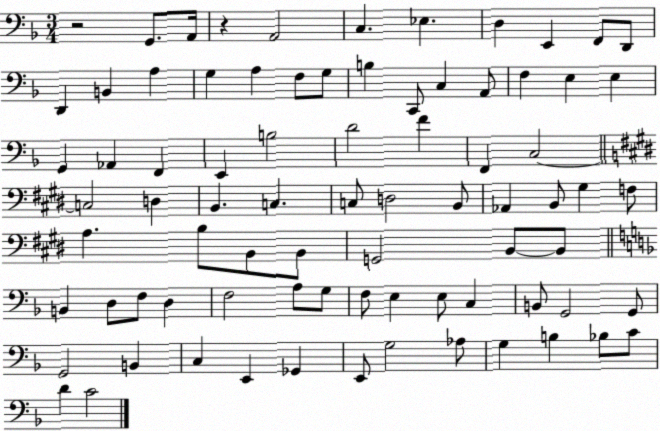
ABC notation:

X:1
T:
M:3/4
L:1/8
K:F clef=bass
z4 G,,3/2 A,,/2 | z2 A,,4 | C,3 _E,3 | D,2 E,,2 F,, D,, |
D,,2 =B,,2 A,2 | G,2 A,2 F, G, | =B,2 C,, C,2 A,, | F,2 E,2 E,2 |
G,,2 _A,,2 F,,2 | E,,2 =B,4 | D4 F2 | F,,2 C,4- ||
K:E clef=bass
=C,4 =D,2 | B,,3 =C,3 | =C, =D,4 B,, | _A,,2 B,, G,2 =F, |
A,3 B, B,, B,, | =G,,4 B,,- B,, ||
K:Dm clef=bass
=B,,2 D, F, D,2 | F,4 A, G, | F, E,2 E, C,2 | =B,, G,,4 G,, |
G,,4 =B,,2 | C,2 E,,2 _G,,2 | E,, G,4 _A, | G,2 =B,2 _B, C |
D2 C4 |]